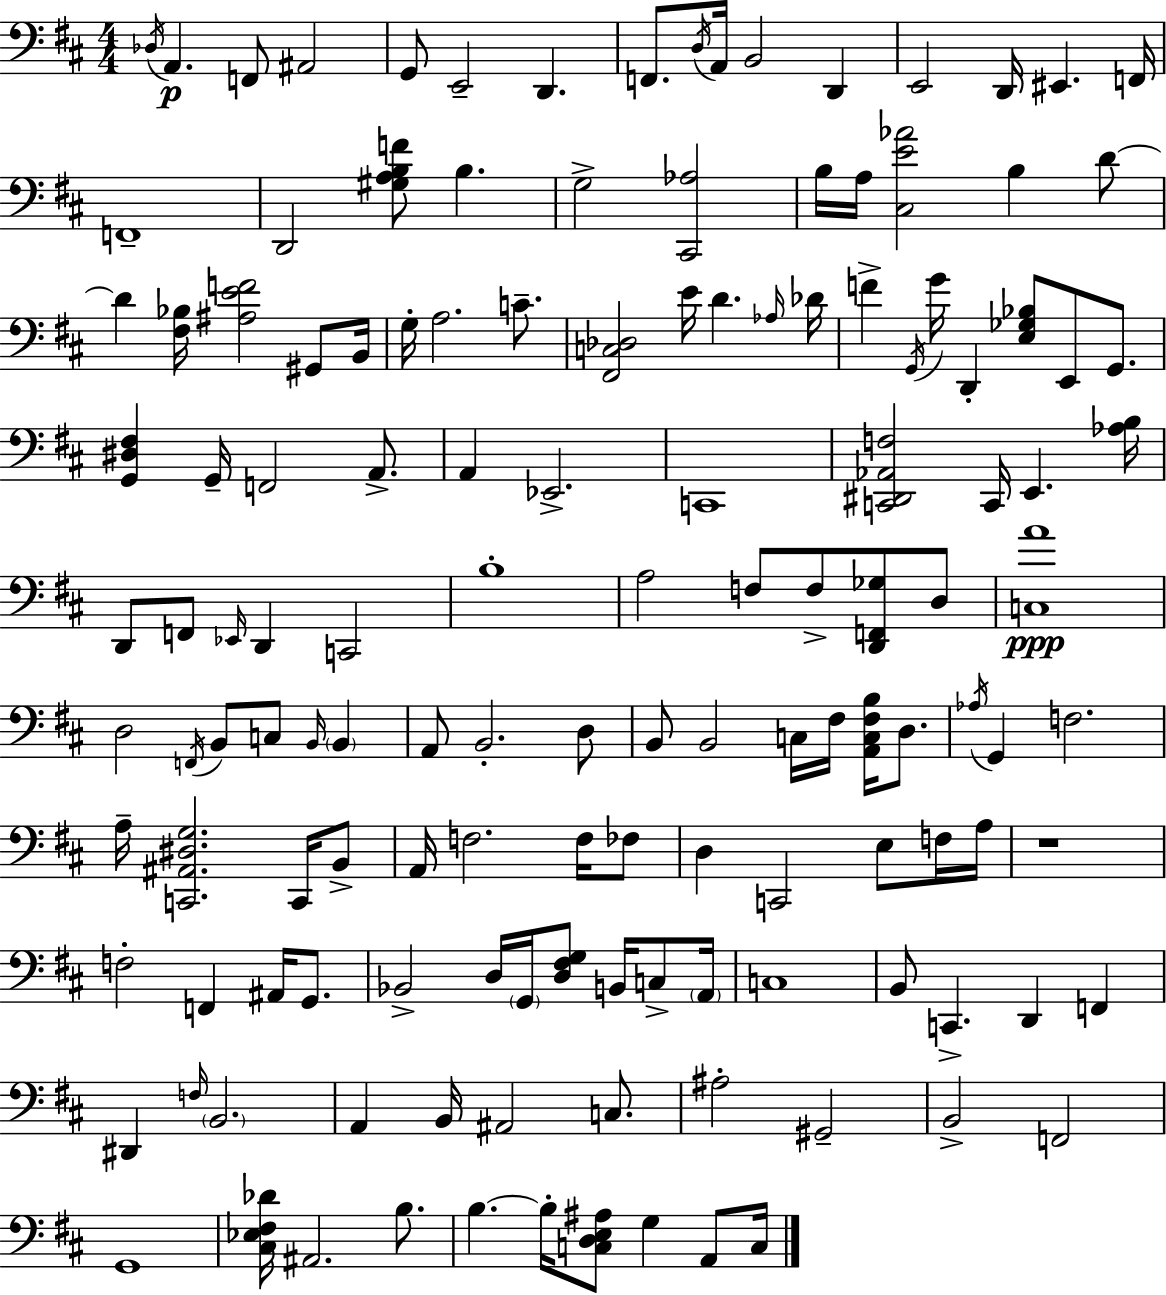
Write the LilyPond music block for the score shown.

{
  \clef bass
  \numericTimeSignature
  \time 4/4
  \key d \major
  \acciaccatura { des16 }\p a,4. f,8 ais,2 | g,8 e,2-- d,4. | f,8. \acciaccatura { d16 } a,16 b,2 d,4 | e,2 d,16 eis,4. f,16 | \break f,1-- | d,2 <gis a b f'>8 b4. | g2-> <cis, aes>2 | b16 a16 <cis e' aes'>2 b4 d'8~ | \break d'4 <fis bes>16 <ais e' f'>2 gis,8 b,16 | g16-. a2. c'8.-- | <fis, c des>2 e'16 d'4. \grace { aes16 } des'16 | f'4-> \acciaccatura { g,16 } g'16 d,4-. <e ges bes>8 e,8 g,8. | \break <g, dis fis>4 g,16-- f,2 a,8.-> | a,4 ees,2.-> | c,1 | <c, dis, aes, f>2 c,16 e,4. <aes b>16 | \break d,8 f,8 \grace { ees,16 } d,4 c,2 | b1-. | a2 f8 f8-> <d, f, ges>8 d8 | <c a'>1\ppp | \break d2 \acciaccatura { f,16 } b,8 c8 \grace { b,16 } \parenthesize b,4 | a,8 b,2.-. d8 | b,8 b,2 c16 fis16 <a, c fis b>16 d8. | \acciaccatura { aes16 } g,4 f2. | \break a16-- <c, ais, dis g>2. c,16 b,8-> | a,16 f2. f16 fes8 | d4 c,2 e8 f16 a16 | r1 | \break f2-. f,4 ais,16 g,8. | bes,2-> d16 \parenthesize g,16 <d fis g>8 b,16 c8-> \parenthesize a,16 | c1 | b,8 c,4.-> d,4 f,4 | \break dis,4 \grace { f16 } \parenthesize b,2. | a,4 b,16 ais,2 c8. | ais2-. gis,2-- | b,2-> f,2 | \break g,1 | <cis ees fis des'>16 ais,2. b8. | b4.~ b16-. <c d e ais>8 g4 a,8 c16 | \bar "|."
}